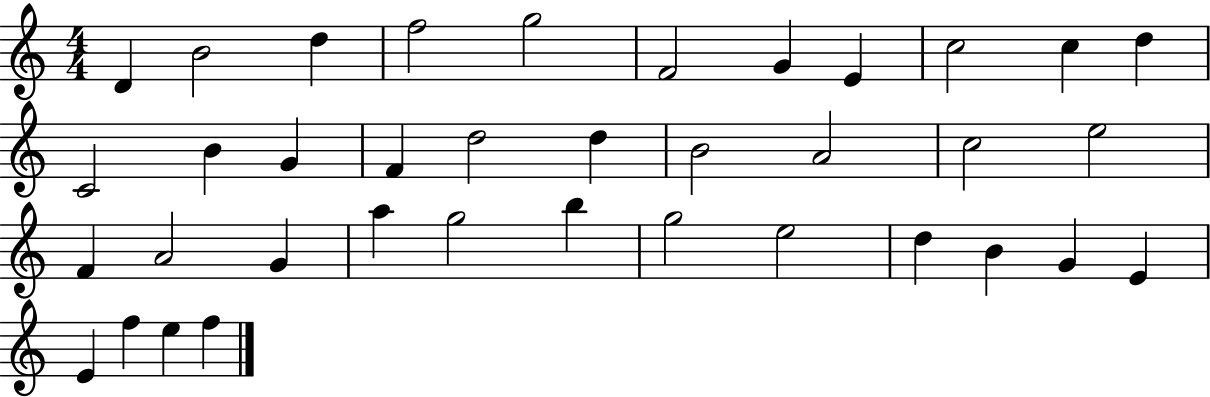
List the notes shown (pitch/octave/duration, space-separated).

D4/q B4/h D5/q F5/h G5/h F4/h G4/q E4/q C5/h C5/q D5/q C4/h B4/q G4/q F4/q D5/h D5/q B4/h A4/h C5/h E5/h F4/q A4/h G4/q A5/q G5/h B5/q G5/h E5/h D5/q B4/q G4/q E4/q E4/q F5/q E5/q F5/q